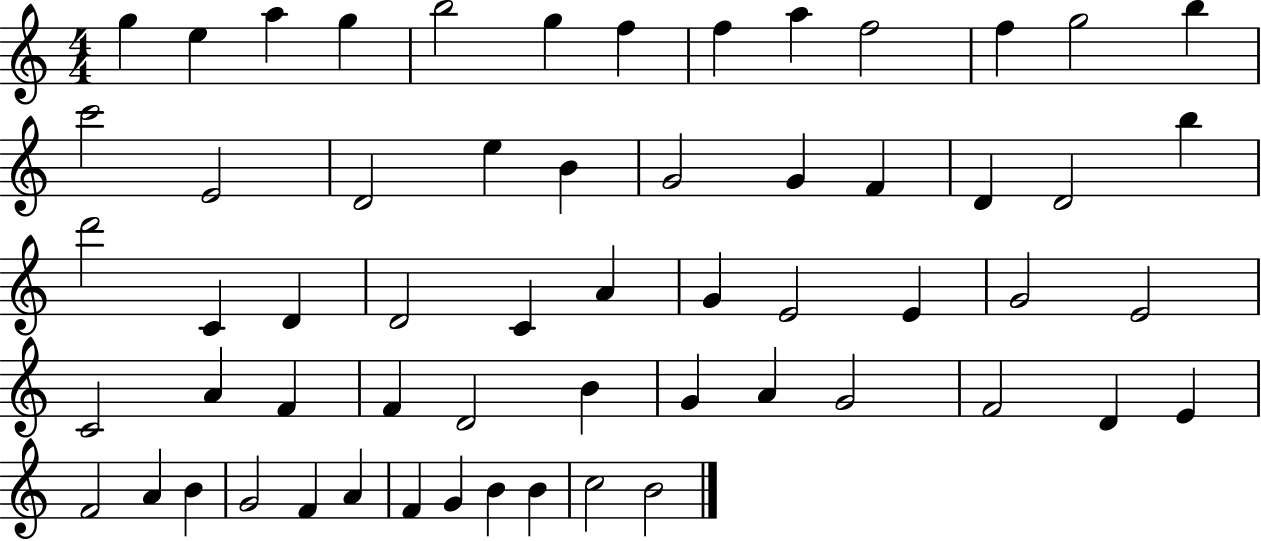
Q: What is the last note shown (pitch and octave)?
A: B4